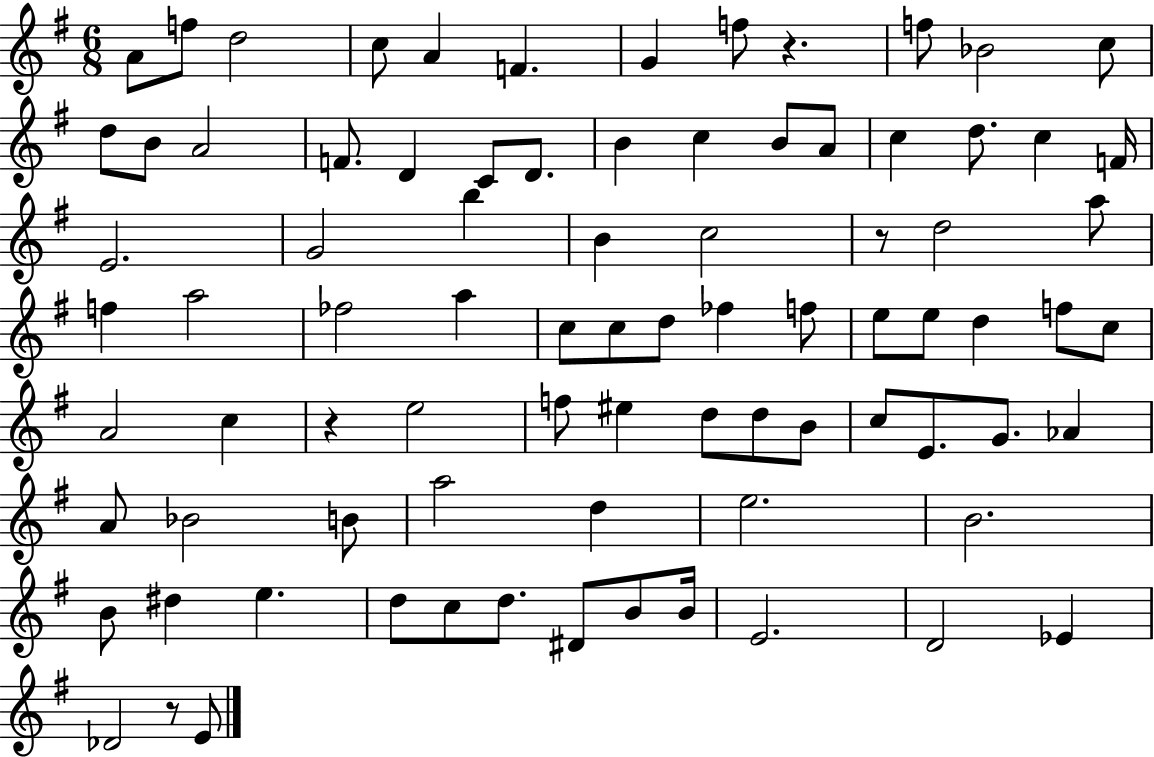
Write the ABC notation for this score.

X:1
T:
M:6/8
L:1/8
K:G
A =f d4 | c A2 =F3 | G2 =f z3 | =f _B4 c |
d B A4 | =F3/2 D2 C D3/2 | B2 c2 B A | c2 d3/2 c2 =F/2 |
E6 | G4 b2 | B2 c4 | z d4 a |
=f2 a4 | _f4 a2 | c c d _f2 =f | e e d2 =f c |
A4 c2 | z2 e4 | =f ^e2 d d B | c E3/2 G3/2 _A2 |
A _B4 =B | a4 d2 | e6 | B6 |
B ^d2 e3 | d c d3/2 ^D B B/2 | E6 | D4 _E2 |
_D4 z E |]